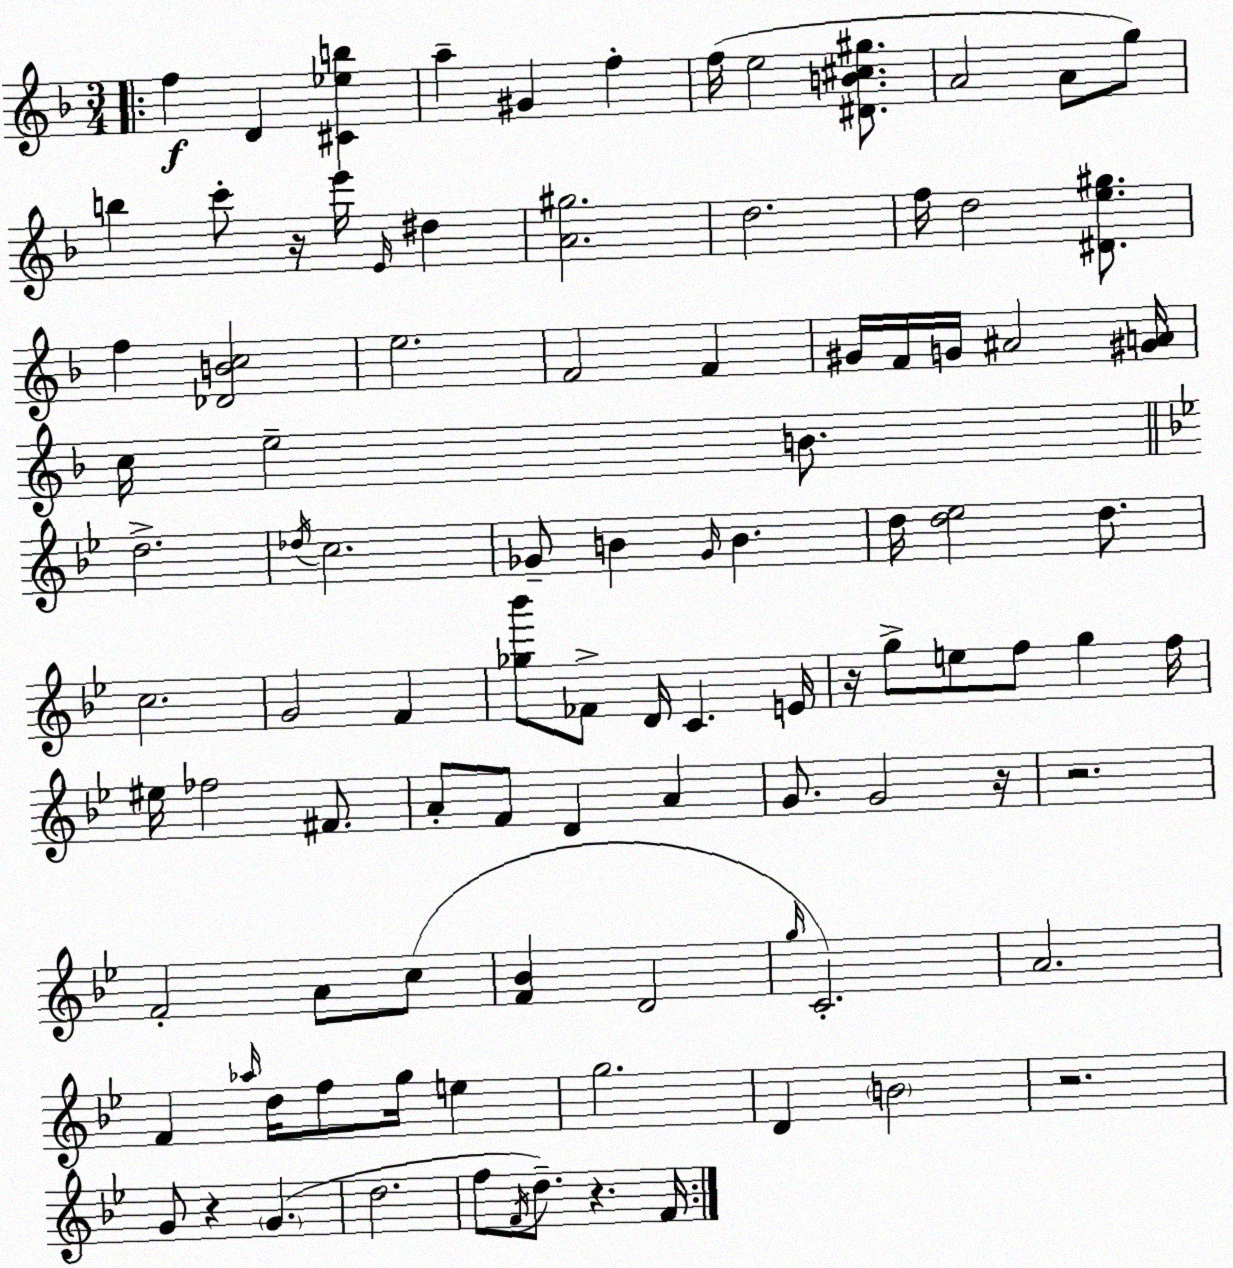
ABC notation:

X:1
T:
M:3/4
L:1/8
K:F
|: !f!f2 D2 [^C_e=b]2 | !tenuto!a2 ^G2 .f2 | (f/2 e4 [^D=B^c^g]3/2 | A4 A g) |
=b2 .c' z/2 e'/2 {E/2} ^d2 | [A^g]6 | d6 | f/2 d4 [^De^g]3/2 |
f2 [_D=Bc]4 | e6 | F4 F2 | ^G/2 F/2 =G/2 ^A4 [^G=A]/2 |
c/2 !tenuto!e4 =B3/2 ||
K:Gm
!accent!d6 | {/_d/2} c6 | !tenuto!_G =B2 {_G/2} =B3 | d/2 [de]4 d3/2 |
c6 | G4 F2 | [_gb'] !accent!_F D/2 C3 =E/2 | z/2 !accent!g =e f g2 f/2 |
^e/2 _f4 ^F3/2 | .A F D2 A2 | G3/2 G4 z/2 | z6 |
.F4 A (c | [FB]2 D4 | {g/2} .C6) | A6 |
F2 {_a/2} d/2 f g/2 =e2 | g6 | D2 =B4 | z6 |
G z2 (G3 | d6 | f {/F/2} !tenuto!d3/2) z3 F/2 :|